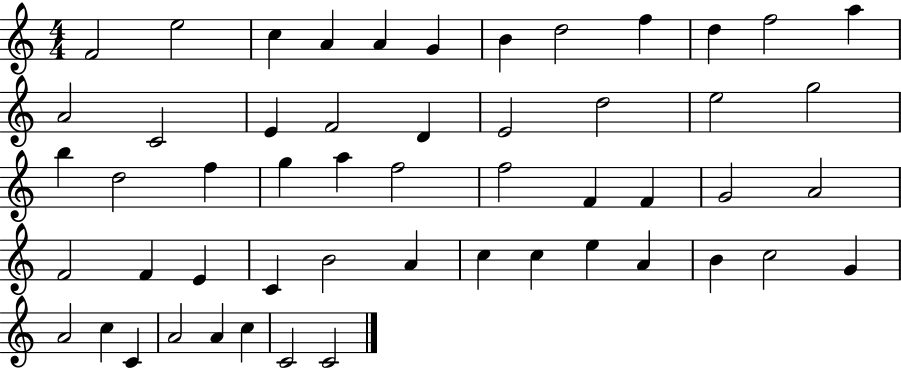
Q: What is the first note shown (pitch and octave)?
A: F4